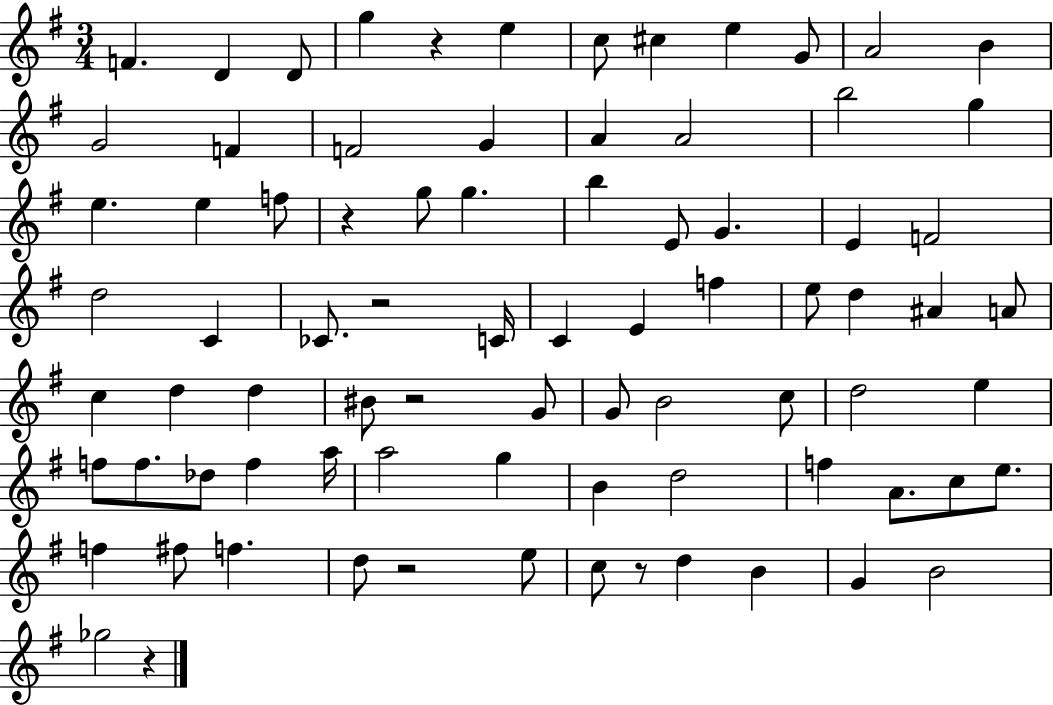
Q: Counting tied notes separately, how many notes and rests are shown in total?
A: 81